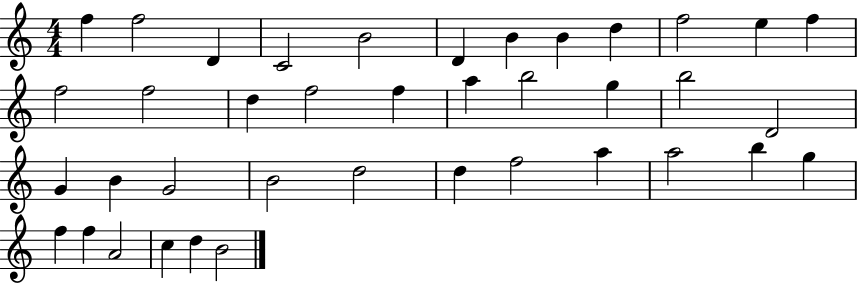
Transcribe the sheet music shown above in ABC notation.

X:1
T:
M:4/4
L:1/8
K:C
f2 f4 D2 | C4 B4 | D2 B2 B2 d2 | f4 e2 f2 |
f4 f4 | d2 f4 f2 | a2 b4 g2 | b4 D4 |
G2 B2 G4 | B4 d4 | d2 f4 a2 | a4 b2 g2 |
f2 f2 A4 | c2 d2 B4 |]